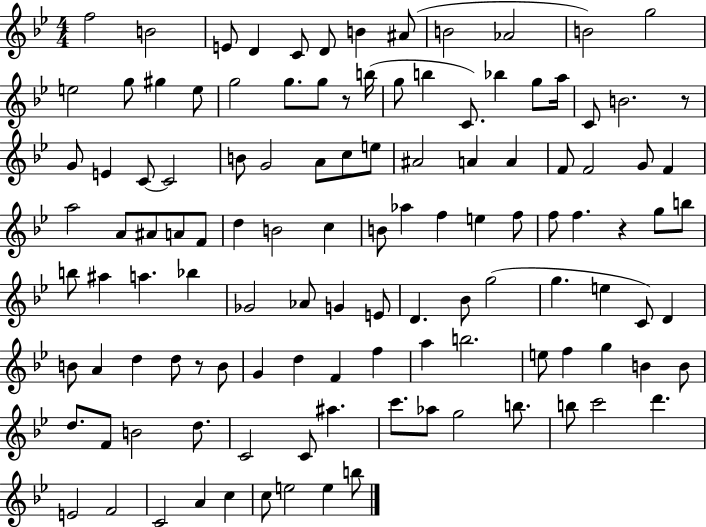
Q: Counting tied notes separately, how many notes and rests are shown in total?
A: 119